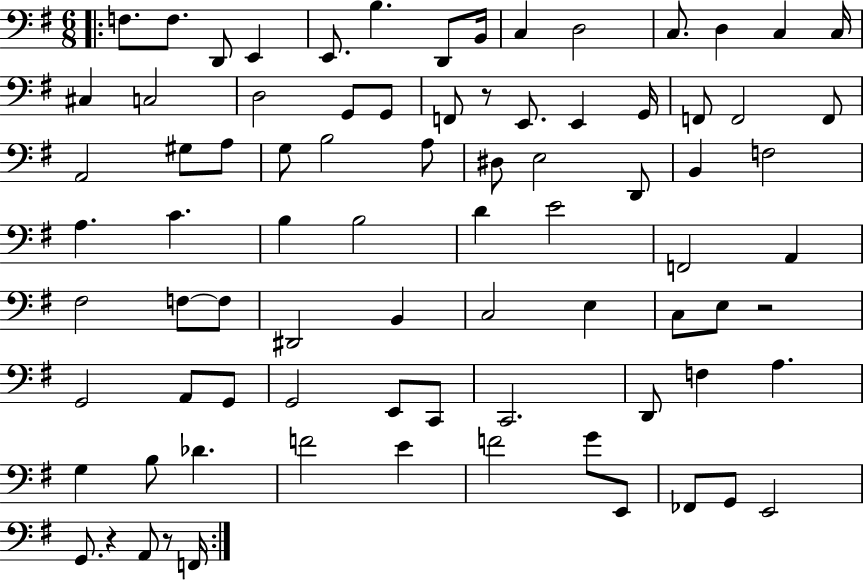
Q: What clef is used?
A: bass